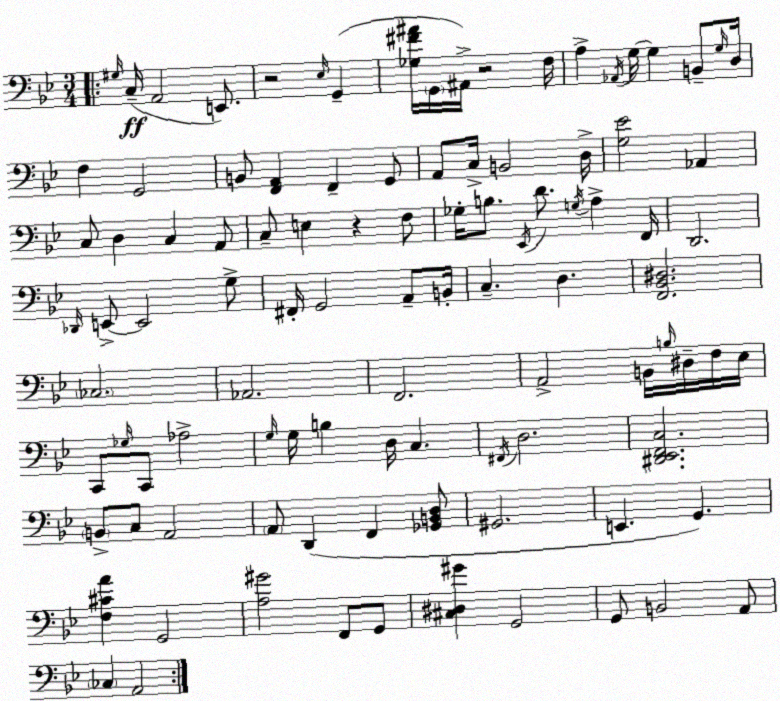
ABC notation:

X:1
T:
M:3/4
L:1/8
K:Bb clef=bass
|: {^G,/2} (!ff!!tenuto!C,/2 A,,4 =E,,3/2) | z4 {E,/2} (!tenuto!G,,2 | [_G,^F^A]/2 =G,,/2 !accent!^A,,/2) z4 =F,/2 | !accent!A,2 {/_A,,/2} G,/2- G,2 !tenuto!=B,, {G,/2} D,/2 |
F,2 G,,4 | =B,, [F,,A,,]2 !tenuto!F,,2 G,, | A,, !accent!C,/2 =B,,4 !accent!D,/2 | [G,E]4 _A,,2 |
C, D,2 C,2 A,, | !tenuto!C, =E,2 z2 F, | ._G,/2 =B,3/2 {/E,,/2} D3/2 {/=G,/2} !accent!A,2 F,,/2 | D,,6 |
{_D,,/2} !accent!=E,,- =E,,4 !accent!G, | .^F,,/2 G,,4 !tenuto!A,, .=B,,/2 | !tenuto!C,3 D,3 | [F,,B,,^D,]6 |
_C,6 | _A,,6 | F,,6 | !accent!A,,4 =B,,/2 {=B,/2} !tenuto!^D,/2 F,/2 E,/2 |
C,, {_G,/2} C,, !accent!_A,4 | {G,/2} G,/2 =B,2 D,/2 C,3 | {/^F,,/2} D,6 | [^D,,E,,F,,C,]6 |
!accent!=B,, C, A,,4 | A,, (D,,2 F,,2 [_G,,=B,,D,] | ^G,,6 | =E,,3 G,,3) |
[F,^CA]2 G,,4 | [A,^G]4 F,, =G,, | [^C,^D,^G]2 =G,,4 | G,, =B,,4 A,, |
_C,2 A,,4 :|